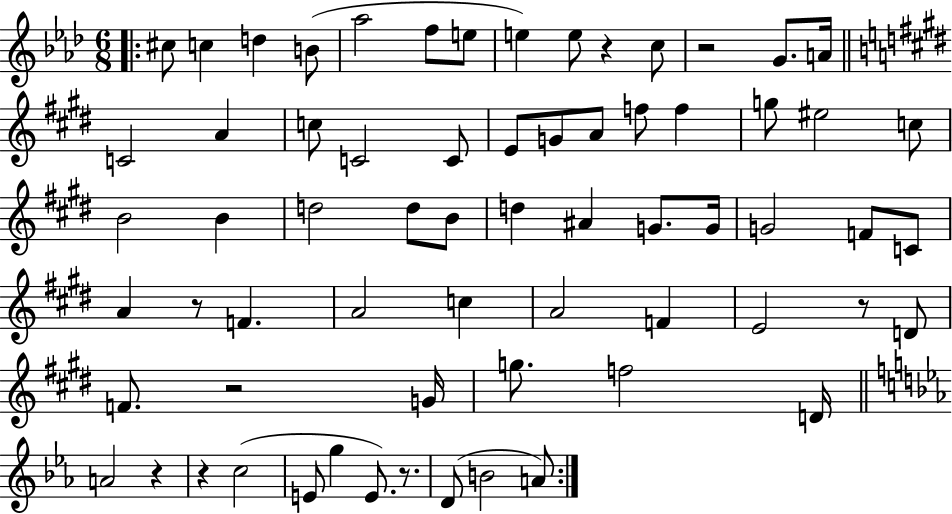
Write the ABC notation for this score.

X:1
T:
M:6/8
L:1/8
K:Ab
|: ^c =c2 =d2 (=B | a4 f =e | =e2) =e z2 c | z4 G3/2 =A/2 ||
K:E
=C4 A2 | =c =C4 =C | E =G A =f =f2 | =g ^e4 =c |
B4 B2 | =d4 =d B | =d2 ^A2 =G3/2 =G/2 | =G4 =F =C |
A2 z =F3 | A4 =c2 | A4 =F2 | E4 z =D |
=F3/2 z4 =G/2 | =g3/2 =f4 =D/2 ||
K:Eb
=A4 z2 | z2 (c4 | =E g2 =E3/2) z3/2 | (D =B4 =A) :|